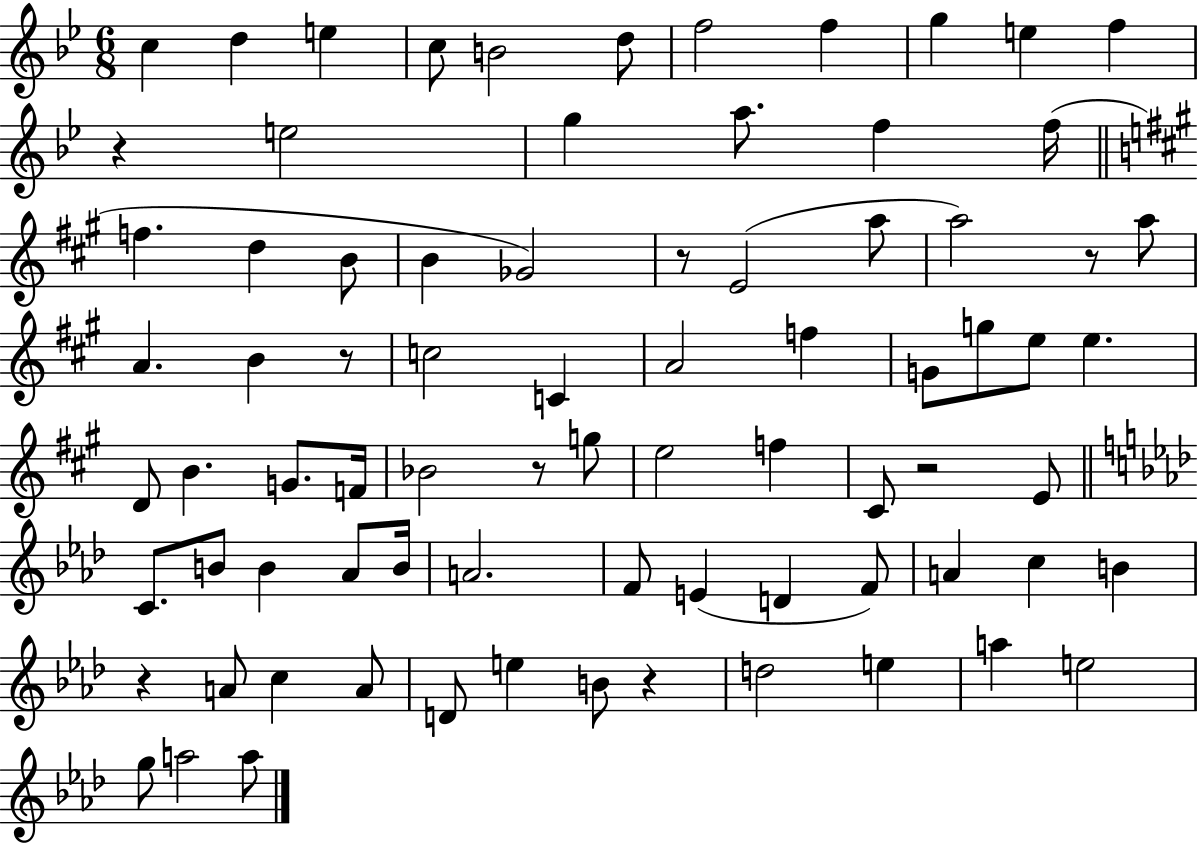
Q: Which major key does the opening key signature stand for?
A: Bb major